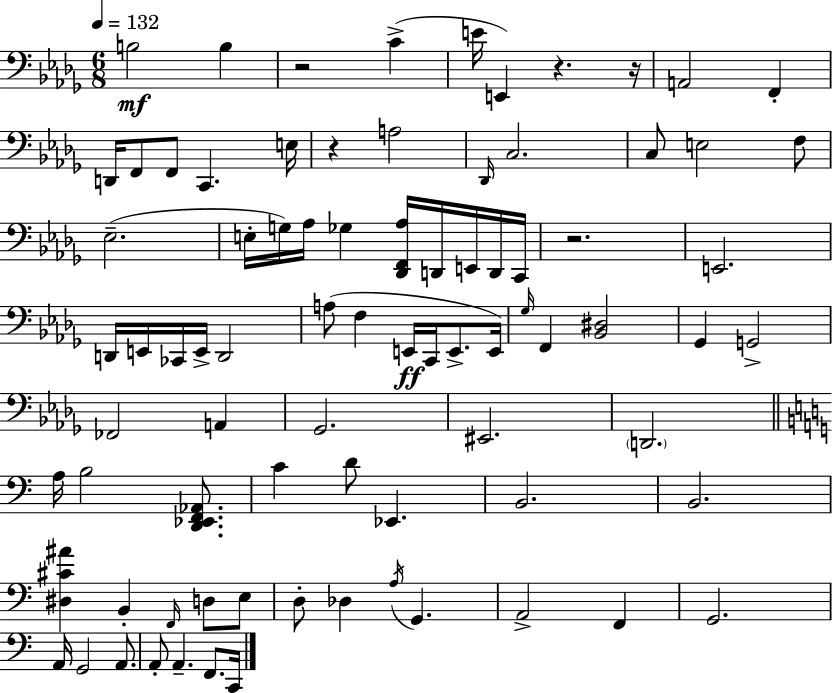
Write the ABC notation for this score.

X:1
T:
M:6/8
L:1/8
Q:1/4=132
K:Bbm clef=bass
!mf!=B,4 =B,2 | z4 (!accent!C2 | =E/2 =E,,2) z3 z/2 | =A,,4 .F,,2 |
=D,,/2 F,, F,, C,,3 =E,/2 | z2 =A,4 | {D,,/2} C,6 | C, =E,4 F, |
(!tenuto!E,6 | .=E,/2 =G,/2) A,/2 _G,2 [D,,F,,A,]/2 =D,,/2 =E,,/2 =D,,/2 C,,/2 | z6 | =E,,6 |
=D,,/2 =E,,/2 _C,,/2 !accent!=E,,/2 =D,,4 | (=A, F,2 !ff!=E,,/2 C,,/2 !accent!=E,,3/2 =E,,/2) | {G,/2} F,,2 [B,,^D,]4 | G,,2 !accent!=G,,4 |
_F,,4 =A,,2 | G,,6 | ^E,,6 | =D,,6 ||
K:C clef=bass
A,/2 B,4 [D,,_E,,F,,_A,,]3/2 | C2 D _E,,3 | B,,6 | B,,6 |
[^D,^C^A]2 .B,,2 {F,,/2} =D, E, | .D, _D,2 {/A,/2} G,,3 | !accent!A,,4 F,,2 | G,,6 |
A,,/2 G,,4 A,,3/2 | .A,, !tenuto!A,,3 F,,3/2 C,,/2 |]